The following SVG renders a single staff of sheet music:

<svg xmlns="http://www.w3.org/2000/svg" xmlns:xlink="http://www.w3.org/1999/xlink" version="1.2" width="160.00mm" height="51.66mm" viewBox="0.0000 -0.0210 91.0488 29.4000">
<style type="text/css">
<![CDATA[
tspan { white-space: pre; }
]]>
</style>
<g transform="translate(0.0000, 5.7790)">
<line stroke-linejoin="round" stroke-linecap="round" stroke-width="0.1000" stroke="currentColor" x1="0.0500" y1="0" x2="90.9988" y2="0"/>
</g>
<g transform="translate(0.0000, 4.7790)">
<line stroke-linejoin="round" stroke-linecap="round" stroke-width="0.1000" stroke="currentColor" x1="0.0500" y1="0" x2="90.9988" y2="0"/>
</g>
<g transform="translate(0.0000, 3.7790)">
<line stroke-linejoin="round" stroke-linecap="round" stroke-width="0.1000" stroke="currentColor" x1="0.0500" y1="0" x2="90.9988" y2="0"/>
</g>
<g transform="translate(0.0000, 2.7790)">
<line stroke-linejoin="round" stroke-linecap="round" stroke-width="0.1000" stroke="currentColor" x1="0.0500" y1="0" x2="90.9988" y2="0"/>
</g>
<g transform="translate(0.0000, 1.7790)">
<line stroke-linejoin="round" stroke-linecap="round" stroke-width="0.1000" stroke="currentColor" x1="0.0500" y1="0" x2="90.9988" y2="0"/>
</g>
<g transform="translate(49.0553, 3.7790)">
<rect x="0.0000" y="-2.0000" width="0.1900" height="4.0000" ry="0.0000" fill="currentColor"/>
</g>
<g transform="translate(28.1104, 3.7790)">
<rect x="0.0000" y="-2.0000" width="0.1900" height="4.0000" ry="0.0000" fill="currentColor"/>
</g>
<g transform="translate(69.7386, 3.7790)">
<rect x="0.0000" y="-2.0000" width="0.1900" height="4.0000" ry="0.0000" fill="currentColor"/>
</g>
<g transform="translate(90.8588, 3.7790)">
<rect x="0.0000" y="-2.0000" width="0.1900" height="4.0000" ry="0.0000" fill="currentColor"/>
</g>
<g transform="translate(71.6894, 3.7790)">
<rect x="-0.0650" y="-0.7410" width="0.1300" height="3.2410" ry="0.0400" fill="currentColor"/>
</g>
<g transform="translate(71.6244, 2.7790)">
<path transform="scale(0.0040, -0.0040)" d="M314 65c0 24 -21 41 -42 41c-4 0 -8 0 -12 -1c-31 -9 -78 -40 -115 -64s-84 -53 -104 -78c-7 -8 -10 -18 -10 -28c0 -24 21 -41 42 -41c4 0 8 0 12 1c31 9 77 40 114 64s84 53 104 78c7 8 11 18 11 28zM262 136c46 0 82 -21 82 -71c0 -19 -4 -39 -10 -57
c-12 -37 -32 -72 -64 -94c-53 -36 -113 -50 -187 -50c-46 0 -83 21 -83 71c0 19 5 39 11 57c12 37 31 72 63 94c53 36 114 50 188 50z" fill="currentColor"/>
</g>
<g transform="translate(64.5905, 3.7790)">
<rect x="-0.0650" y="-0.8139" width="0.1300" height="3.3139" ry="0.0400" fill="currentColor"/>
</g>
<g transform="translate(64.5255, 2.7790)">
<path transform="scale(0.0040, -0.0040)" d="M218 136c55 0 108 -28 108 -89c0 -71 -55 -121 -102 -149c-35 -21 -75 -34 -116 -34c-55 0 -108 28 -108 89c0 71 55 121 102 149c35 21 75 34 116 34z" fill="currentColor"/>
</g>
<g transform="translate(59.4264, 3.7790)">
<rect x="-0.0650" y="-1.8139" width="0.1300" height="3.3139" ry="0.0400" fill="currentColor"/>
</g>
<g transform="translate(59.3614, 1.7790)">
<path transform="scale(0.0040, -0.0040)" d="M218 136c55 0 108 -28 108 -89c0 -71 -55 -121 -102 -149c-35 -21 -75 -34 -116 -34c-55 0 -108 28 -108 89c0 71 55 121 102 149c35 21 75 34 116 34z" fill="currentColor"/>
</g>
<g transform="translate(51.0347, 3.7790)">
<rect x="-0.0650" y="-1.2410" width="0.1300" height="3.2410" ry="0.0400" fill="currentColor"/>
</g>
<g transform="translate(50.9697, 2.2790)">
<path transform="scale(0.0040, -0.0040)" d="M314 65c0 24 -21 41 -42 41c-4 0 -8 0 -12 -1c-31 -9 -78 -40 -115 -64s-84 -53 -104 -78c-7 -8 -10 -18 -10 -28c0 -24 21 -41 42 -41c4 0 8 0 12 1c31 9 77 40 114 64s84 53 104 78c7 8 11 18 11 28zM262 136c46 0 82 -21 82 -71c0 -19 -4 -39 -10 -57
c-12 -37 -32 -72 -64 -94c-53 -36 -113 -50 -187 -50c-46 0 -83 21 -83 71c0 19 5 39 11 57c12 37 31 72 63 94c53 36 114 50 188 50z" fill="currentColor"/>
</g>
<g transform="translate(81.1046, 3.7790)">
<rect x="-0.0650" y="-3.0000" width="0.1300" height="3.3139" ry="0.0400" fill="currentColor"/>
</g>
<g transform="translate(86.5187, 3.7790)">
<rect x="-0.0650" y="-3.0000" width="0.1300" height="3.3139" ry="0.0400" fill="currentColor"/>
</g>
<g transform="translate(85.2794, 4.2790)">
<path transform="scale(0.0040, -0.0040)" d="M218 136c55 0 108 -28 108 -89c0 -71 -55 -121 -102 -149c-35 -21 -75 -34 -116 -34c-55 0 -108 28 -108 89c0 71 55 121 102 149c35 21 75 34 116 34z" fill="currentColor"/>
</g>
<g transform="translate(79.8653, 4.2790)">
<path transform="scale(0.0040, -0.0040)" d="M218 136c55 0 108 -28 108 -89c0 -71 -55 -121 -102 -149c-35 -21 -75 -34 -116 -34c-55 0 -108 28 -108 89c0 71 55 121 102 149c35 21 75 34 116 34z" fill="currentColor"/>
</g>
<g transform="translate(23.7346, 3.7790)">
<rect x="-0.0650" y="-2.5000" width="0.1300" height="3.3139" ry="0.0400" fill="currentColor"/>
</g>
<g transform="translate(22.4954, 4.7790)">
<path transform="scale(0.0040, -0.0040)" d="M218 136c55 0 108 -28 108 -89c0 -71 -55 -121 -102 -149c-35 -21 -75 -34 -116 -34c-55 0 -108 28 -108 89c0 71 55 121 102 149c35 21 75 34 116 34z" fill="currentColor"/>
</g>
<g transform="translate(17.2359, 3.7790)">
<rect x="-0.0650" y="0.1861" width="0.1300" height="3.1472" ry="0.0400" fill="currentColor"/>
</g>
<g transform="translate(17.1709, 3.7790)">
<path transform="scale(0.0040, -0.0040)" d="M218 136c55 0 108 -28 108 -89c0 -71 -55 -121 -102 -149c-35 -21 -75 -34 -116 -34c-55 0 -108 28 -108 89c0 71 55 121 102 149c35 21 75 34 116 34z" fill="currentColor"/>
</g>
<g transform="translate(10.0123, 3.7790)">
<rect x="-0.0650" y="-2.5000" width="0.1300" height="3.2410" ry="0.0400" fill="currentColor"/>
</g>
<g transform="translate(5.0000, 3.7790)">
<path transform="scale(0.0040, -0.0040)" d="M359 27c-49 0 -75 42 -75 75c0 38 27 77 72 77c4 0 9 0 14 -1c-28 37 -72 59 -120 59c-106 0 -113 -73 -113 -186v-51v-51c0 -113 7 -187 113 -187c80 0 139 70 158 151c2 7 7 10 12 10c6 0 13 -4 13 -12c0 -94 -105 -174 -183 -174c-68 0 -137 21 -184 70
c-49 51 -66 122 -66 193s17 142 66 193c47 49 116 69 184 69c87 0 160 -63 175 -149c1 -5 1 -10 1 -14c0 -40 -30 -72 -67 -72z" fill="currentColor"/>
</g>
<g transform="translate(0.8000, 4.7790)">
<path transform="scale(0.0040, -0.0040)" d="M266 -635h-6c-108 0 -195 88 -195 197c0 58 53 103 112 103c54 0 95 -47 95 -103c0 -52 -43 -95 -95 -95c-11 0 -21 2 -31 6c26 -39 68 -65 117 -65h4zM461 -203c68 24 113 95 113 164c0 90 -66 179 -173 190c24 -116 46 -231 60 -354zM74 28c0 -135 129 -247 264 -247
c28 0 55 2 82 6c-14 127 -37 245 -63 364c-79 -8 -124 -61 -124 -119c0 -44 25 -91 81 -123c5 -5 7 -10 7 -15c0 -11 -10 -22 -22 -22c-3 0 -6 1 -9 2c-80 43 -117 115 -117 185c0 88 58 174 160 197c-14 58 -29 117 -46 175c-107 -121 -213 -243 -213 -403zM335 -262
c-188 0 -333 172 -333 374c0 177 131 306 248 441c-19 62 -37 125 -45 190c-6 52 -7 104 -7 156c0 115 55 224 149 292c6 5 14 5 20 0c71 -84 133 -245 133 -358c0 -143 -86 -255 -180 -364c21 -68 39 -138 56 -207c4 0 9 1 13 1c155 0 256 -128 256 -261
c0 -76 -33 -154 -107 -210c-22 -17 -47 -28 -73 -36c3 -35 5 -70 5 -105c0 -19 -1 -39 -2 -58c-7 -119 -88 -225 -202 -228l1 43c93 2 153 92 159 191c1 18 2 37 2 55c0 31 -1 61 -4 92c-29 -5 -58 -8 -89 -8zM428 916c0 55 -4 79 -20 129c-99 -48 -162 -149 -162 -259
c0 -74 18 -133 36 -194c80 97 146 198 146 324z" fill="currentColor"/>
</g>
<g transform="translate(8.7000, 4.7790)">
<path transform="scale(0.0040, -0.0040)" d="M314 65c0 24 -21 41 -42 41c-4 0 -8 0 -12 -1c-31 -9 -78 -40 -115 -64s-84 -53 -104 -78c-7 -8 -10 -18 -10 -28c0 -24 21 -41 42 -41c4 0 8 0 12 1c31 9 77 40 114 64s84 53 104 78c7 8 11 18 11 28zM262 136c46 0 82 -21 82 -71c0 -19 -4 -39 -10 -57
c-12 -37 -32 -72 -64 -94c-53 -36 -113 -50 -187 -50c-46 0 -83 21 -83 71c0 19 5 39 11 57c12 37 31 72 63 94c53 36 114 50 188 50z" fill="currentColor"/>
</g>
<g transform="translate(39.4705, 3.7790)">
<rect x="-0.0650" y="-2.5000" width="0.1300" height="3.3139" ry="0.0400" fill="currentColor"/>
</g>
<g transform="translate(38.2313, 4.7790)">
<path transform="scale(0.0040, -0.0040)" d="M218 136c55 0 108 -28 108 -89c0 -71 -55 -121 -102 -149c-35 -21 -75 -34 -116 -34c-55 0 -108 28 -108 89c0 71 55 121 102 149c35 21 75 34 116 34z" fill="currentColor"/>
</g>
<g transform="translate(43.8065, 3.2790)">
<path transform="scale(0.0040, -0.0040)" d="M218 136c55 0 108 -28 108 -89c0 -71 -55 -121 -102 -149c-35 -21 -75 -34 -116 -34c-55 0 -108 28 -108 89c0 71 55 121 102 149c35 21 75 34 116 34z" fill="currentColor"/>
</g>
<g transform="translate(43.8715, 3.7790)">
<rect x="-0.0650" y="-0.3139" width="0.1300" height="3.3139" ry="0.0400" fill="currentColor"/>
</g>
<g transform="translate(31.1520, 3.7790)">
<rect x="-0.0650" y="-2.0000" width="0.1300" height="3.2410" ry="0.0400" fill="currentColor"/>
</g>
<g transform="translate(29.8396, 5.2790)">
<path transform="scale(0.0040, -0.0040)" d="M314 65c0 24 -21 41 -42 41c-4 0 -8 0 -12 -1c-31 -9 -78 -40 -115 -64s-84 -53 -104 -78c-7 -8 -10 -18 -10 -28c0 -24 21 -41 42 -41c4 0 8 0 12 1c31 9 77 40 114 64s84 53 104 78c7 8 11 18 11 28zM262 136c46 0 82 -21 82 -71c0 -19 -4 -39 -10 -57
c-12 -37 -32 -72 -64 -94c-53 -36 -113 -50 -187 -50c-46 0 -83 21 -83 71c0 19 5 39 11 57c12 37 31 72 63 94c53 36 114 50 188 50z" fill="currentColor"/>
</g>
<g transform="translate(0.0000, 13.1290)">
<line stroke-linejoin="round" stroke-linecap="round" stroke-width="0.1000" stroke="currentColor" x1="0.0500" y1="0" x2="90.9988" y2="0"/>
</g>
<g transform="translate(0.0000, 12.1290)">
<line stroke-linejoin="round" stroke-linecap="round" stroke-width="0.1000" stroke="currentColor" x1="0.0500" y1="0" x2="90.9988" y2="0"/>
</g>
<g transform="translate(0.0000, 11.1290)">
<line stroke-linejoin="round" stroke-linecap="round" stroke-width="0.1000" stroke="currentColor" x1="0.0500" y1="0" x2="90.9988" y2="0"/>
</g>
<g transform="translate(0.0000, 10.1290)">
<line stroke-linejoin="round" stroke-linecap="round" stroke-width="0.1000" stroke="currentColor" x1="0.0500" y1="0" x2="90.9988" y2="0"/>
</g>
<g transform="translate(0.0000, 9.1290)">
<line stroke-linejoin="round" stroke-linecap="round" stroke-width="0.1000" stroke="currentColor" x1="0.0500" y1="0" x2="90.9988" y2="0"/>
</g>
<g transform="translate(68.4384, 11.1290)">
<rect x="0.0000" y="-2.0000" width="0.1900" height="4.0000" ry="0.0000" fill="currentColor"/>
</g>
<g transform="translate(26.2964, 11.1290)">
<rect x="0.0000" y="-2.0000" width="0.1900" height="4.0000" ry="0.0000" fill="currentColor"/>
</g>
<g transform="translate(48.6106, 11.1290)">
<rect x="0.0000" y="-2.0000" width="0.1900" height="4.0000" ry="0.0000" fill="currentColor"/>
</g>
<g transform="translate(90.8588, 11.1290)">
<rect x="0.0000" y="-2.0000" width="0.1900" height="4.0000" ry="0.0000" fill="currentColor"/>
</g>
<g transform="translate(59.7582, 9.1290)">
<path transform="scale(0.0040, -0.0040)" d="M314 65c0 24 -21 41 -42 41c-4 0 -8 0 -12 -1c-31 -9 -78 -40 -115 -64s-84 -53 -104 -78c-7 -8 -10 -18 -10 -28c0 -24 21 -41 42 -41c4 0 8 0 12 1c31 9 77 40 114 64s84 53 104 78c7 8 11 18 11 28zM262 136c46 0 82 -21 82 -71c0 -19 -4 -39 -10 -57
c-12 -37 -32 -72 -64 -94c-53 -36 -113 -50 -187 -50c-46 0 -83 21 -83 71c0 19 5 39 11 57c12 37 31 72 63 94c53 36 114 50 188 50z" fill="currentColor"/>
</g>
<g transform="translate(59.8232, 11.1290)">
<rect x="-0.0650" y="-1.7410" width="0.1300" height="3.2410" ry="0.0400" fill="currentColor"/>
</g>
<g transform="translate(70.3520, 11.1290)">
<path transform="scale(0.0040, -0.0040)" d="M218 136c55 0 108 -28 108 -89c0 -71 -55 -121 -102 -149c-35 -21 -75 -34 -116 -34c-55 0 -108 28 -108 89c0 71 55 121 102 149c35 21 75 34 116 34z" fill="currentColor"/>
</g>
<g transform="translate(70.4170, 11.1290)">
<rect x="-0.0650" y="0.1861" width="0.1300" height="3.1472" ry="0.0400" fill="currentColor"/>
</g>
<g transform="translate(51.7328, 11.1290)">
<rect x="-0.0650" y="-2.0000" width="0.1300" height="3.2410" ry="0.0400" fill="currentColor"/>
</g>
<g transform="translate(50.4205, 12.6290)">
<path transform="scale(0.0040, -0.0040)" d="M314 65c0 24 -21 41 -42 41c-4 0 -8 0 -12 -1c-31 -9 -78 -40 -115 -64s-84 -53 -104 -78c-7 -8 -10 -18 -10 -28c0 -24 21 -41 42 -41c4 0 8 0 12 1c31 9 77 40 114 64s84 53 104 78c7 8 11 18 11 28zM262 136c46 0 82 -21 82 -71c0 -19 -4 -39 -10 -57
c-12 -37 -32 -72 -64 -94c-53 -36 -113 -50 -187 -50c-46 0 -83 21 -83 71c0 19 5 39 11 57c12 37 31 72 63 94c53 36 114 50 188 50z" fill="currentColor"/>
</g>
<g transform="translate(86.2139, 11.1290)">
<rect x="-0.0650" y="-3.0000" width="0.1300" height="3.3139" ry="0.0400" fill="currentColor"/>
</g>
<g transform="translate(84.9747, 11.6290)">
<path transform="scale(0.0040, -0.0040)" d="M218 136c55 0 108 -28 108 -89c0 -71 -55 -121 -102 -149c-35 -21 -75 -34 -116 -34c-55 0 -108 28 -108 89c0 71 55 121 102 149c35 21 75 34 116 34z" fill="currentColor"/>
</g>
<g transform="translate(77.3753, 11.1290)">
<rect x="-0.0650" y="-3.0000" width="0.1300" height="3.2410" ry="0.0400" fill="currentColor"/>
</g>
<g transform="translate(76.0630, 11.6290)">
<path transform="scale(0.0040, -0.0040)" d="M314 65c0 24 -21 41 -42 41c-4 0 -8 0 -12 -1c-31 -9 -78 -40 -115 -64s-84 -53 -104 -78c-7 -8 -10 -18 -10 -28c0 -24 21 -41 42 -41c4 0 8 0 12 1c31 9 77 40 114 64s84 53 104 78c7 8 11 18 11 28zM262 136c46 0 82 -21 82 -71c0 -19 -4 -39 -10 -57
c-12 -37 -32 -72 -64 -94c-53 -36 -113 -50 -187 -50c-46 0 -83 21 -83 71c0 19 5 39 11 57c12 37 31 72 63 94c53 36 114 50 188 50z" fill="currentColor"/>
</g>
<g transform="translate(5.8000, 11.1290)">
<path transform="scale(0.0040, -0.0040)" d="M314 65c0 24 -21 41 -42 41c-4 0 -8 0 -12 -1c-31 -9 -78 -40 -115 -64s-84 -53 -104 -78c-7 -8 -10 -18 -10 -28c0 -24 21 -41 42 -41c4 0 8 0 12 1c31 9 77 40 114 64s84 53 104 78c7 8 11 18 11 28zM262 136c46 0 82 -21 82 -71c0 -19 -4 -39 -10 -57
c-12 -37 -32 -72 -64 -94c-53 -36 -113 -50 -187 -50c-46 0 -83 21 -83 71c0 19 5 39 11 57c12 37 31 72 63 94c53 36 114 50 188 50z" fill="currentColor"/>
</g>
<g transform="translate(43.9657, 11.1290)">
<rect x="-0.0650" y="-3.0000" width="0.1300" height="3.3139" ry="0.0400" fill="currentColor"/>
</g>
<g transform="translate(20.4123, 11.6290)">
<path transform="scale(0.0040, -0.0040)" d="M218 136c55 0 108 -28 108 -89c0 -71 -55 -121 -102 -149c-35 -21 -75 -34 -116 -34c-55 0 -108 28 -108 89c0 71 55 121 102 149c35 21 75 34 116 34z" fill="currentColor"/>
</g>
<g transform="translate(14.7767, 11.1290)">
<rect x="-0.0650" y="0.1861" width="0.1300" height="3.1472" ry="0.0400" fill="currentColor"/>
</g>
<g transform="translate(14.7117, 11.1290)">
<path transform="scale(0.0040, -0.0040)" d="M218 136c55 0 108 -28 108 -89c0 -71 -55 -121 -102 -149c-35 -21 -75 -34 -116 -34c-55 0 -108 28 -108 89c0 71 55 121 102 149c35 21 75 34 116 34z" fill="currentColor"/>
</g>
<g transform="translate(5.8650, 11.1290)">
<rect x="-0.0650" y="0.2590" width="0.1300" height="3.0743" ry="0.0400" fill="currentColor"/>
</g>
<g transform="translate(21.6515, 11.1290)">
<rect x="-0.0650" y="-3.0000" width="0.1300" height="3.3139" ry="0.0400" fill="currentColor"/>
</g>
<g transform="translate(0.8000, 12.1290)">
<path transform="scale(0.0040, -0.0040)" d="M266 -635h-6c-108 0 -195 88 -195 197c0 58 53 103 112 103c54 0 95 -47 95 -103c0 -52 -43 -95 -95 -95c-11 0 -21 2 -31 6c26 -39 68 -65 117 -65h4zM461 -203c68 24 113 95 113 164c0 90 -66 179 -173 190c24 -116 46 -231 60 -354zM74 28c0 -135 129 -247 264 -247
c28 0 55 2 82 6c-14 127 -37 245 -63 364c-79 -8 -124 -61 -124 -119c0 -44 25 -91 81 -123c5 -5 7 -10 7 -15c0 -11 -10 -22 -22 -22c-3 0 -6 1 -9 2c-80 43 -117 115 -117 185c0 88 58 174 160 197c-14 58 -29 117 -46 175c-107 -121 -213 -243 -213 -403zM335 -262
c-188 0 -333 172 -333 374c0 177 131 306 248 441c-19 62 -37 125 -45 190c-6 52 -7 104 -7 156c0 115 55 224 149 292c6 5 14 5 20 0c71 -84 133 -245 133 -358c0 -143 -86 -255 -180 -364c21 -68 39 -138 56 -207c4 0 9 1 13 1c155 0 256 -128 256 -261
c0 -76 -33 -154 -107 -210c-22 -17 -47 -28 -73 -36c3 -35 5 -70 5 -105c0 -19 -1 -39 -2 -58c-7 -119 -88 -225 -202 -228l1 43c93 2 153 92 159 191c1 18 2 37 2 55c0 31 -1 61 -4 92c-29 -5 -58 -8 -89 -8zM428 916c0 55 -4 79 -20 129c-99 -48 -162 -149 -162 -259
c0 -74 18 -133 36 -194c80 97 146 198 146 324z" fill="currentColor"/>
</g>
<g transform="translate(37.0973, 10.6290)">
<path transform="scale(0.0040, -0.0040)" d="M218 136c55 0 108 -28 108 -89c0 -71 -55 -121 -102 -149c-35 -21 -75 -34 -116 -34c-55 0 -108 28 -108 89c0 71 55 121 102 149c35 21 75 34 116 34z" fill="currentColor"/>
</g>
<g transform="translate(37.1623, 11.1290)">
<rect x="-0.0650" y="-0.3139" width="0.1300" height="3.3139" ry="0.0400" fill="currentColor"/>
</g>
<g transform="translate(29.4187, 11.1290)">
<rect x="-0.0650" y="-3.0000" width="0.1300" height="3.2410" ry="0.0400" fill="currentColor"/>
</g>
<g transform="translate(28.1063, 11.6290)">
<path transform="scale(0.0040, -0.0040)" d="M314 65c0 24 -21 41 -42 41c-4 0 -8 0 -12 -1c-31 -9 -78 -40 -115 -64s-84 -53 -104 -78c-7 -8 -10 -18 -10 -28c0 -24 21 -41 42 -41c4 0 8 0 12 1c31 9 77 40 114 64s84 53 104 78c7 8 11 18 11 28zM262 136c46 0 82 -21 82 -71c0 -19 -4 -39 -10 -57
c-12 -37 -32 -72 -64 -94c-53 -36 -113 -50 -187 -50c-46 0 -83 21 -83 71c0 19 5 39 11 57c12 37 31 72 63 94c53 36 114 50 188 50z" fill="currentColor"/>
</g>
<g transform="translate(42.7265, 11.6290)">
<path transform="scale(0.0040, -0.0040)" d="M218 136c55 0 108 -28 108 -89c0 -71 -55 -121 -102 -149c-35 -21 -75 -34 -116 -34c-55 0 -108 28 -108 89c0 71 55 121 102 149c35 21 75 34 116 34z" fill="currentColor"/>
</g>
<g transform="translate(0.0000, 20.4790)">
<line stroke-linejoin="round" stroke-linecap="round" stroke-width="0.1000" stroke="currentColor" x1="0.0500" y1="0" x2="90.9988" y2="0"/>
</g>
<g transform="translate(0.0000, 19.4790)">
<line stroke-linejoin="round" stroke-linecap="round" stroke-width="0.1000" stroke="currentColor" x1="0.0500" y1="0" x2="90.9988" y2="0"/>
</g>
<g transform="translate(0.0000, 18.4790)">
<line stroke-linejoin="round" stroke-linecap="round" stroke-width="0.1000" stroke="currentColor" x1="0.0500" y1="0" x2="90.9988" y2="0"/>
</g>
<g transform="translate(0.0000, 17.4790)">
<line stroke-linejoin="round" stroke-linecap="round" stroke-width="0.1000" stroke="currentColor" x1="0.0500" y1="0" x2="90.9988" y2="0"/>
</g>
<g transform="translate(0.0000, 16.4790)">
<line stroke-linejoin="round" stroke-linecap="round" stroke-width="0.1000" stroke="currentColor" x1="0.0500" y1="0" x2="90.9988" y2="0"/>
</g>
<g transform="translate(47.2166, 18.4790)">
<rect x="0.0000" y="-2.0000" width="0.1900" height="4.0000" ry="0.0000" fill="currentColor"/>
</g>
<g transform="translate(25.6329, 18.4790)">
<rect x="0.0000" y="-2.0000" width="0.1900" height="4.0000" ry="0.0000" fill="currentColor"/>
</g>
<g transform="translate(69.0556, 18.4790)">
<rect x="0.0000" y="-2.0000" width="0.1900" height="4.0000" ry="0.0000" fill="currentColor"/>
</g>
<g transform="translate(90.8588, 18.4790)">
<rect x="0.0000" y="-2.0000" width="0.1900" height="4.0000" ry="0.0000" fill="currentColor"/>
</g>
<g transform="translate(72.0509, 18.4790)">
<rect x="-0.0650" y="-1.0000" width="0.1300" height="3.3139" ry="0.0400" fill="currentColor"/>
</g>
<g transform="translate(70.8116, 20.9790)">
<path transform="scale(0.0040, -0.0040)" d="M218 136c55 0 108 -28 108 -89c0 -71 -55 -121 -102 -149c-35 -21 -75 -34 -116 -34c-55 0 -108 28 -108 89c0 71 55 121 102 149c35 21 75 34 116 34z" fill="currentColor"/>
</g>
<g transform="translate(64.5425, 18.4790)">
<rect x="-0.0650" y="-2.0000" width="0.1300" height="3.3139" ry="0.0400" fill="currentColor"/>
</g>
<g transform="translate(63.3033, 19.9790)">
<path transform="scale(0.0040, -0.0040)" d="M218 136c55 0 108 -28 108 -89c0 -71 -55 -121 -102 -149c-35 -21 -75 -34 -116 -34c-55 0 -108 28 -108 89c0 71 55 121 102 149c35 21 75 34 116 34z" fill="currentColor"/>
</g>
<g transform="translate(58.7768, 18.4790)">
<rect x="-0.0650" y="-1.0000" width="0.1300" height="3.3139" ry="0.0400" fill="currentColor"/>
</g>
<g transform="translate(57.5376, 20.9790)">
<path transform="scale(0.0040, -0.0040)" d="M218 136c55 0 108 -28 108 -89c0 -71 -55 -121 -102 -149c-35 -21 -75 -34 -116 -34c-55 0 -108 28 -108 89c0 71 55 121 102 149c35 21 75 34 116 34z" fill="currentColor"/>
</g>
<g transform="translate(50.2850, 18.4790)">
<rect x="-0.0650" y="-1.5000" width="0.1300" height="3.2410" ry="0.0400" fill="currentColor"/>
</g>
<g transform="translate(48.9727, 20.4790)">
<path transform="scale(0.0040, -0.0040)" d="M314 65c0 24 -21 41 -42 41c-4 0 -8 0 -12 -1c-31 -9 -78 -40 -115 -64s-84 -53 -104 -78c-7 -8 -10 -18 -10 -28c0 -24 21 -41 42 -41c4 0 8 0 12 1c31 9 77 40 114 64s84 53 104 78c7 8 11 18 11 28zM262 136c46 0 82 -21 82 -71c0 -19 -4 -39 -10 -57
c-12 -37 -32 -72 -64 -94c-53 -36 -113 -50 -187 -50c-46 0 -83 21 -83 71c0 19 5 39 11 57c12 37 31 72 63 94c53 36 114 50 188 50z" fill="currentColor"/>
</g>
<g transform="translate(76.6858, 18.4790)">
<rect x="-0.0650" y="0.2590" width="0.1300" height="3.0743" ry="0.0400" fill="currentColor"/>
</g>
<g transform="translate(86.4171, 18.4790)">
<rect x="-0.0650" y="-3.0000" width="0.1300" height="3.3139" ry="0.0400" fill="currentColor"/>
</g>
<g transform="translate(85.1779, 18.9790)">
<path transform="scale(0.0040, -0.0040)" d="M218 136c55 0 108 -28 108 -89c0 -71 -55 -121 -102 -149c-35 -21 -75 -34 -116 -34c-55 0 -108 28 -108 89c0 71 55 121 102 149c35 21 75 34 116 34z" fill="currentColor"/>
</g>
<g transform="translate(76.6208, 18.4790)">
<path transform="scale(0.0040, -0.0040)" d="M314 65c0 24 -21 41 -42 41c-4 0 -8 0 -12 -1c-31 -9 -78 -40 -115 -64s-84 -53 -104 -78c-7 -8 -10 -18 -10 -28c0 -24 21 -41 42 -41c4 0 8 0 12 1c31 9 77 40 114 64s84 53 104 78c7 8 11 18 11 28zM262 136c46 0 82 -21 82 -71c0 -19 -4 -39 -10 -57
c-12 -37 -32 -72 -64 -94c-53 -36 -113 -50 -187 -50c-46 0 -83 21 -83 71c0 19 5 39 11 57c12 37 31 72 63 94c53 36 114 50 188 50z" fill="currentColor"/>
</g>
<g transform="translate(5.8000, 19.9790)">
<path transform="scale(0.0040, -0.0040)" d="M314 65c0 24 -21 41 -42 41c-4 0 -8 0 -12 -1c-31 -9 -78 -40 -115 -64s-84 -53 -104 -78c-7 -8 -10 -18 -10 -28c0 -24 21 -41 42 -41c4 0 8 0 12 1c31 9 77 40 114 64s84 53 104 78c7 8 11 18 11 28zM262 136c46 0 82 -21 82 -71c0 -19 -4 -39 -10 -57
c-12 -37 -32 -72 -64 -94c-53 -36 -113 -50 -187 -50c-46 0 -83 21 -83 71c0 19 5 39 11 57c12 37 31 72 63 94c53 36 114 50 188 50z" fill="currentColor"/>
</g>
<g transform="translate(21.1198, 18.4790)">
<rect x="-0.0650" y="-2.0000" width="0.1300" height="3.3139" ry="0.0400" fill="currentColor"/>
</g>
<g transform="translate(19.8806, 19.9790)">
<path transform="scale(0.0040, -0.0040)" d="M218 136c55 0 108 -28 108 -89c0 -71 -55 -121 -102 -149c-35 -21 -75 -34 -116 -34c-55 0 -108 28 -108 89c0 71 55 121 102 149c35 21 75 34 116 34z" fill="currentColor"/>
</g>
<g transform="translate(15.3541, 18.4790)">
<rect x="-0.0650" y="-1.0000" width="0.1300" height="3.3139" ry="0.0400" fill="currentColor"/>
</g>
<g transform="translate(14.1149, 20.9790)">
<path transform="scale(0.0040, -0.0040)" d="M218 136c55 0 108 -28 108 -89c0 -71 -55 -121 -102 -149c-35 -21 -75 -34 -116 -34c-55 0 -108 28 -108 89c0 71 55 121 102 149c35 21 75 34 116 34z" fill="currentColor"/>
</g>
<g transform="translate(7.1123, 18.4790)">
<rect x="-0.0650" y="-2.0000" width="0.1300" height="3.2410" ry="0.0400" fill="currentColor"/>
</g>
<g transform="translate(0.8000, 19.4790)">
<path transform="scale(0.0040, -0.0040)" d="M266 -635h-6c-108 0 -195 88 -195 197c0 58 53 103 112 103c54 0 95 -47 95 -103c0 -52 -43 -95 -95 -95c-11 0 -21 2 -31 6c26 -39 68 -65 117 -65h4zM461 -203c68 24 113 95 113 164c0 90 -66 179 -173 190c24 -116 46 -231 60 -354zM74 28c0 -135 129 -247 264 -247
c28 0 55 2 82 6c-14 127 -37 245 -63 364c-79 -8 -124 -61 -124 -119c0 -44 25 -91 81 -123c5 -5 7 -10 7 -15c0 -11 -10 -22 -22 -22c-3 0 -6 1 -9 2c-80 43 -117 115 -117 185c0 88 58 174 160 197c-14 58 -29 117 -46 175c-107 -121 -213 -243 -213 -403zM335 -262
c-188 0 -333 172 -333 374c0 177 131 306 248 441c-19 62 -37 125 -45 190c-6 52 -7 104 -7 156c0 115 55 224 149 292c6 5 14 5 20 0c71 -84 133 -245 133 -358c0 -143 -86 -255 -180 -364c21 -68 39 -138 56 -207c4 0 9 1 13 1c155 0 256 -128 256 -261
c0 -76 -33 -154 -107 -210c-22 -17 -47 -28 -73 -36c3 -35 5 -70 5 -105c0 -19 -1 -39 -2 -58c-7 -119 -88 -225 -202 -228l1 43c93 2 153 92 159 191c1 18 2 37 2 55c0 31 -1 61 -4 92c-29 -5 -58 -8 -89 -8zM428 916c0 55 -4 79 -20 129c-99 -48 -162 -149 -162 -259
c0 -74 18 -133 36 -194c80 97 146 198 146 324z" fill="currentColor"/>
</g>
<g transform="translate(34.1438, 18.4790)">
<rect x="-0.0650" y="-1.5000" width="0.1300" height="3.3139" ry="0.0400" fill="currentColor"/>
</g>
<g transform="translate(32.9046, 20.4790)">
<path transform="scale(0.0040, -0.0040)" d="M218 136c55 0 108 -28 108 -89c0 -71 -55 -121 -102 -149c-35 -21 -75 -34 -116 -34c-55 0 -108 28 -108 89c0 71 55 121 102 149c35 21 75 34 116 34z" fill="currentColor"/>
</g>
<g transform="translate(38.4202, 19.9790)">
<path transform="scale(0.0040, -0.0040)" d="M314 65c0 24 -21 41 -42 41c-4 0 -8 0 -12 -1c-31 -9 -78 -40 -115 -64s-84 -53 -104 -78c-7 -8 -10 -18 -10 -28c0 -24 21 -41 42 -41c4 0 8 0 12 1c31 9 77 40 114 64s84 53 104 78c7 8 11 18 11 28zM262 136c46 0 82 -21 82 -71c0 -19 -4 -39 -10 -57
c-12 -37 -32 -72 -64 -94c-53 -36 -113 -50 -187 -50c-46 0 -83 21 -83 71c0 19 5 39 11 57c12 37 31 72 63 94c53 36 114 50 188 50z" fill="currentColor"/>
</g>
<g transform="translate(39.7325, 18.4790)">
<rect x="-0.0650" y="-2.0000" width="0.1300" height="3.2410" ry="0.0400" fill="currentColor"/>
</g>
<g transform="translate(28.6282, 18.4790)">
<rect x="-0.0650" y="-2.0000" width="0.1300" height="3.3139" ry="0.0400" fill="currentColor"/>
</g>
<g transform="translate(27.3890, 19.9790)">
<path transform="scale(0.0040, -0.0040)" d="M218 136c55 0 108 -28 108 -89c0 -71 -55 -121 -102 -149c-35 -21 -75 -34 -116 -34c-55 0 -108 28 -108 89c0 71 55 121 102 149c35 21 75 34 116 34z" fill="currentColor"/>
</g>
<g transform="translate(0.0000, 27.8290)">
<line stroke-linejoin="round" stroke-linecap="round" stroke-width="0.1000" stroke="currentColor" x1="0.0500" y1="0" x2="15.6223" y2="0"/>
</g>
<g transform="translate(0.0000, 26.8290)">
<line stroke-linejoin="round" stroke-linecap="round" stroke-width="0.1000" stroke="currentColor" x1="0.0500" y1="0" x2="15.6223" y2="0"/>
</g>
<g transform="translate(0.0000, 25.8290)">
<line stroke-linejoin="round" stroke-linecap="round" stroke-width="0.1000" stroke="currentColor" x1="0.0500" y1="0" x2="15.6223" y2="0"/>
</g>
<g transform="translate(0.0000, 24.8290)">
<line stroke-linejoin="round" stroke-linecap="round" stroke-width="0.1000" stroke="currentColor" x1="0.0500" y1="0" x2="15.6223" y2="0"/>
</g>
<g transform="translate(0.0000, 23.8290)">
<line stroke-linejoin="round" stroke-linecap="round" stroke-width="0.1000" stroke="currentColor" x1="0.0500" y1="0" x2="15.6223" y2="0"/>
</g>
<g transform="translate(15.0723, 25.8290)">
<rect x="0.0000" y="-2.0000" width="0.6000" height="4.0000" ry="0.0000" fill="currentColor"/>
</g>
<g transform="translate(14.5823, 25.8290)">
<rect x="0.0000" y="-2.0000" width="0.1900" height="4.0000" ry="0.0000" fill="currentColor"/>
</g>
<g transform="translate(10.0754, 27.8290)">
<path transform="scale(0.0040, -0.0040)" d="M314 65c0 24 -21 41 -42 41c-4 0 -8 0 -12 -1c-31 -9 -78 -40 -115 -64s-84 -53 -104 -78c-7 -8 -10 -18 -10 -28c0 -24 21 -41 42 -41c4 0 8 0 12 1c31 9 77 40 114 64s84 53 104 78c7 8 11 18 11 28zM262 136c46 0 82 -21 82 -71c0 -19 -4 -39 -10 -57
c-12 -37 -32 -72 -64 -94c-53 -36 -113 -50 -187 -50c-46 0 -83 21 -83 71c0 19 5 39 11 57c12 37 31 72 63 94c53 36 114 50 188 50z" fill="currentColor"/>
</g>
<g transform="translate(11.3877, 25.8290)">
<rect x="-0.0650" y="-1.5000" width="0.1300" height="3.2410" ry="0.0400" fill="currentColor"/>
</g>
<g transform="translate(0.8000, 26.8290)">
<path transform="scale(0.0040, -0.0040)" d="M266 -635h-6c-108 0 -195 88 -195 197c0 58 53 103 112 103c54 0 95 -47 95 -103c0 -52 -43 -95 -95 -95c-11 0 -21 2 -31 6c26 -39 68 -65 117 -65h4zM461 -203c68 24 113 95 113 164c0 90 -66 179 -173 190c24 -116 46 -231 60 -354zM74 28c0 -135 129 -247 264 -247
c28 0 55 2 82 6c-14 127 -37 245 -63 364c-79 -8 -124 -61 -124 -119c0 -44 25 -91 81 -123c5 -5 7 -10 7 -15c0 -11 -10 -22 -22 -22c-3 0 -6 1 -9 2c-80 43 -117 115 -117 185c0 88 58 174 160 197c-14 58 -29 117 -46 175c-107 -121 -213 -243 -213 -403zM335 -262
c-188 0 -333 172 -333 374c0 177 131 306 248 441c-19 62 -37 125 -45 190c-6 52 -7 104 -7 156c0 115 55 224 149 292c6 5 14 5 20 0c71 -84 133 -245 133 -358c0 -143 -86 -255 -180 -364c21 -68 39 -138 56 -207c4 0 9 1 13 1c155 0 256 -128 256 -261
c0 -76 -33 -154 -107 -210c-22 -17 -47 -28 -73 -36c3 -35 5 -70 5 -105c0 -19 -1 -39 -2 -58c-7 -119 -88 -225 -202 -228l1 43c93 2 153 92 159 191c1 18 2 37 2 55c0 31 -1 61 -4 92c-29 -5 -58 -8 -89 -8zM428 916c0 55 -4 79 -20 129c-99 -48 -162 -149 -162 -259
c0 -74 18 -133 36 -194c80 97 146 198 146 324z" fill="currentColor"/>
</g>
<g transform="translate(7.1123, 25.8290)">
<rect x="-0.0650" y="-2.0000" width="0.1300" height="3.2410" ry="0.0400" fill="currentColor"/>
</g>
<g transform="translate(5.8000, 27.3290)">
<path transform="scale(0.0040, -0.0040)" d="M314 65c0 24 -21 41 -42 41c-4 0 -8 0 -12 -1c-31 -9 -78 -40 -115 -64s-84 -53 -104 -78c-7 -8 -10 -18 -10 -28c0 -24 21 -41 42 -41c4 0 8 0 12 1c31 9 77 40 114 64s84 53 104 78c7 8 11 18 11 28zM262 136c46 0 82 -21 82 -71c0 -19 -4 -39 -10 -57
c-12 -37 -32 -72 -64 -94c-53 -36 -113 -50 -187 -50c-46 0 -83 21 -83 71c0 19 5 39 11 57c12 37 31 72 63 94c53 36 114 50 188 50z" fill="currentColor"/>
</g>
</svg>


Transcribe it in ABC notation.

X:1
T:
M:C
L:1/8
K:C
G4 B2 G2 | F4 G2 c2 | e4 f2 d2 | d4 A2 A2 |
B4 B2 A2 | A4 c2 A2 | F4 f4 | B2 A4 A2 |
F4 D2 F2 | F2 E2 F4 | E4 D2 F2 | D2 B4 A2 |
F4 E4 |]